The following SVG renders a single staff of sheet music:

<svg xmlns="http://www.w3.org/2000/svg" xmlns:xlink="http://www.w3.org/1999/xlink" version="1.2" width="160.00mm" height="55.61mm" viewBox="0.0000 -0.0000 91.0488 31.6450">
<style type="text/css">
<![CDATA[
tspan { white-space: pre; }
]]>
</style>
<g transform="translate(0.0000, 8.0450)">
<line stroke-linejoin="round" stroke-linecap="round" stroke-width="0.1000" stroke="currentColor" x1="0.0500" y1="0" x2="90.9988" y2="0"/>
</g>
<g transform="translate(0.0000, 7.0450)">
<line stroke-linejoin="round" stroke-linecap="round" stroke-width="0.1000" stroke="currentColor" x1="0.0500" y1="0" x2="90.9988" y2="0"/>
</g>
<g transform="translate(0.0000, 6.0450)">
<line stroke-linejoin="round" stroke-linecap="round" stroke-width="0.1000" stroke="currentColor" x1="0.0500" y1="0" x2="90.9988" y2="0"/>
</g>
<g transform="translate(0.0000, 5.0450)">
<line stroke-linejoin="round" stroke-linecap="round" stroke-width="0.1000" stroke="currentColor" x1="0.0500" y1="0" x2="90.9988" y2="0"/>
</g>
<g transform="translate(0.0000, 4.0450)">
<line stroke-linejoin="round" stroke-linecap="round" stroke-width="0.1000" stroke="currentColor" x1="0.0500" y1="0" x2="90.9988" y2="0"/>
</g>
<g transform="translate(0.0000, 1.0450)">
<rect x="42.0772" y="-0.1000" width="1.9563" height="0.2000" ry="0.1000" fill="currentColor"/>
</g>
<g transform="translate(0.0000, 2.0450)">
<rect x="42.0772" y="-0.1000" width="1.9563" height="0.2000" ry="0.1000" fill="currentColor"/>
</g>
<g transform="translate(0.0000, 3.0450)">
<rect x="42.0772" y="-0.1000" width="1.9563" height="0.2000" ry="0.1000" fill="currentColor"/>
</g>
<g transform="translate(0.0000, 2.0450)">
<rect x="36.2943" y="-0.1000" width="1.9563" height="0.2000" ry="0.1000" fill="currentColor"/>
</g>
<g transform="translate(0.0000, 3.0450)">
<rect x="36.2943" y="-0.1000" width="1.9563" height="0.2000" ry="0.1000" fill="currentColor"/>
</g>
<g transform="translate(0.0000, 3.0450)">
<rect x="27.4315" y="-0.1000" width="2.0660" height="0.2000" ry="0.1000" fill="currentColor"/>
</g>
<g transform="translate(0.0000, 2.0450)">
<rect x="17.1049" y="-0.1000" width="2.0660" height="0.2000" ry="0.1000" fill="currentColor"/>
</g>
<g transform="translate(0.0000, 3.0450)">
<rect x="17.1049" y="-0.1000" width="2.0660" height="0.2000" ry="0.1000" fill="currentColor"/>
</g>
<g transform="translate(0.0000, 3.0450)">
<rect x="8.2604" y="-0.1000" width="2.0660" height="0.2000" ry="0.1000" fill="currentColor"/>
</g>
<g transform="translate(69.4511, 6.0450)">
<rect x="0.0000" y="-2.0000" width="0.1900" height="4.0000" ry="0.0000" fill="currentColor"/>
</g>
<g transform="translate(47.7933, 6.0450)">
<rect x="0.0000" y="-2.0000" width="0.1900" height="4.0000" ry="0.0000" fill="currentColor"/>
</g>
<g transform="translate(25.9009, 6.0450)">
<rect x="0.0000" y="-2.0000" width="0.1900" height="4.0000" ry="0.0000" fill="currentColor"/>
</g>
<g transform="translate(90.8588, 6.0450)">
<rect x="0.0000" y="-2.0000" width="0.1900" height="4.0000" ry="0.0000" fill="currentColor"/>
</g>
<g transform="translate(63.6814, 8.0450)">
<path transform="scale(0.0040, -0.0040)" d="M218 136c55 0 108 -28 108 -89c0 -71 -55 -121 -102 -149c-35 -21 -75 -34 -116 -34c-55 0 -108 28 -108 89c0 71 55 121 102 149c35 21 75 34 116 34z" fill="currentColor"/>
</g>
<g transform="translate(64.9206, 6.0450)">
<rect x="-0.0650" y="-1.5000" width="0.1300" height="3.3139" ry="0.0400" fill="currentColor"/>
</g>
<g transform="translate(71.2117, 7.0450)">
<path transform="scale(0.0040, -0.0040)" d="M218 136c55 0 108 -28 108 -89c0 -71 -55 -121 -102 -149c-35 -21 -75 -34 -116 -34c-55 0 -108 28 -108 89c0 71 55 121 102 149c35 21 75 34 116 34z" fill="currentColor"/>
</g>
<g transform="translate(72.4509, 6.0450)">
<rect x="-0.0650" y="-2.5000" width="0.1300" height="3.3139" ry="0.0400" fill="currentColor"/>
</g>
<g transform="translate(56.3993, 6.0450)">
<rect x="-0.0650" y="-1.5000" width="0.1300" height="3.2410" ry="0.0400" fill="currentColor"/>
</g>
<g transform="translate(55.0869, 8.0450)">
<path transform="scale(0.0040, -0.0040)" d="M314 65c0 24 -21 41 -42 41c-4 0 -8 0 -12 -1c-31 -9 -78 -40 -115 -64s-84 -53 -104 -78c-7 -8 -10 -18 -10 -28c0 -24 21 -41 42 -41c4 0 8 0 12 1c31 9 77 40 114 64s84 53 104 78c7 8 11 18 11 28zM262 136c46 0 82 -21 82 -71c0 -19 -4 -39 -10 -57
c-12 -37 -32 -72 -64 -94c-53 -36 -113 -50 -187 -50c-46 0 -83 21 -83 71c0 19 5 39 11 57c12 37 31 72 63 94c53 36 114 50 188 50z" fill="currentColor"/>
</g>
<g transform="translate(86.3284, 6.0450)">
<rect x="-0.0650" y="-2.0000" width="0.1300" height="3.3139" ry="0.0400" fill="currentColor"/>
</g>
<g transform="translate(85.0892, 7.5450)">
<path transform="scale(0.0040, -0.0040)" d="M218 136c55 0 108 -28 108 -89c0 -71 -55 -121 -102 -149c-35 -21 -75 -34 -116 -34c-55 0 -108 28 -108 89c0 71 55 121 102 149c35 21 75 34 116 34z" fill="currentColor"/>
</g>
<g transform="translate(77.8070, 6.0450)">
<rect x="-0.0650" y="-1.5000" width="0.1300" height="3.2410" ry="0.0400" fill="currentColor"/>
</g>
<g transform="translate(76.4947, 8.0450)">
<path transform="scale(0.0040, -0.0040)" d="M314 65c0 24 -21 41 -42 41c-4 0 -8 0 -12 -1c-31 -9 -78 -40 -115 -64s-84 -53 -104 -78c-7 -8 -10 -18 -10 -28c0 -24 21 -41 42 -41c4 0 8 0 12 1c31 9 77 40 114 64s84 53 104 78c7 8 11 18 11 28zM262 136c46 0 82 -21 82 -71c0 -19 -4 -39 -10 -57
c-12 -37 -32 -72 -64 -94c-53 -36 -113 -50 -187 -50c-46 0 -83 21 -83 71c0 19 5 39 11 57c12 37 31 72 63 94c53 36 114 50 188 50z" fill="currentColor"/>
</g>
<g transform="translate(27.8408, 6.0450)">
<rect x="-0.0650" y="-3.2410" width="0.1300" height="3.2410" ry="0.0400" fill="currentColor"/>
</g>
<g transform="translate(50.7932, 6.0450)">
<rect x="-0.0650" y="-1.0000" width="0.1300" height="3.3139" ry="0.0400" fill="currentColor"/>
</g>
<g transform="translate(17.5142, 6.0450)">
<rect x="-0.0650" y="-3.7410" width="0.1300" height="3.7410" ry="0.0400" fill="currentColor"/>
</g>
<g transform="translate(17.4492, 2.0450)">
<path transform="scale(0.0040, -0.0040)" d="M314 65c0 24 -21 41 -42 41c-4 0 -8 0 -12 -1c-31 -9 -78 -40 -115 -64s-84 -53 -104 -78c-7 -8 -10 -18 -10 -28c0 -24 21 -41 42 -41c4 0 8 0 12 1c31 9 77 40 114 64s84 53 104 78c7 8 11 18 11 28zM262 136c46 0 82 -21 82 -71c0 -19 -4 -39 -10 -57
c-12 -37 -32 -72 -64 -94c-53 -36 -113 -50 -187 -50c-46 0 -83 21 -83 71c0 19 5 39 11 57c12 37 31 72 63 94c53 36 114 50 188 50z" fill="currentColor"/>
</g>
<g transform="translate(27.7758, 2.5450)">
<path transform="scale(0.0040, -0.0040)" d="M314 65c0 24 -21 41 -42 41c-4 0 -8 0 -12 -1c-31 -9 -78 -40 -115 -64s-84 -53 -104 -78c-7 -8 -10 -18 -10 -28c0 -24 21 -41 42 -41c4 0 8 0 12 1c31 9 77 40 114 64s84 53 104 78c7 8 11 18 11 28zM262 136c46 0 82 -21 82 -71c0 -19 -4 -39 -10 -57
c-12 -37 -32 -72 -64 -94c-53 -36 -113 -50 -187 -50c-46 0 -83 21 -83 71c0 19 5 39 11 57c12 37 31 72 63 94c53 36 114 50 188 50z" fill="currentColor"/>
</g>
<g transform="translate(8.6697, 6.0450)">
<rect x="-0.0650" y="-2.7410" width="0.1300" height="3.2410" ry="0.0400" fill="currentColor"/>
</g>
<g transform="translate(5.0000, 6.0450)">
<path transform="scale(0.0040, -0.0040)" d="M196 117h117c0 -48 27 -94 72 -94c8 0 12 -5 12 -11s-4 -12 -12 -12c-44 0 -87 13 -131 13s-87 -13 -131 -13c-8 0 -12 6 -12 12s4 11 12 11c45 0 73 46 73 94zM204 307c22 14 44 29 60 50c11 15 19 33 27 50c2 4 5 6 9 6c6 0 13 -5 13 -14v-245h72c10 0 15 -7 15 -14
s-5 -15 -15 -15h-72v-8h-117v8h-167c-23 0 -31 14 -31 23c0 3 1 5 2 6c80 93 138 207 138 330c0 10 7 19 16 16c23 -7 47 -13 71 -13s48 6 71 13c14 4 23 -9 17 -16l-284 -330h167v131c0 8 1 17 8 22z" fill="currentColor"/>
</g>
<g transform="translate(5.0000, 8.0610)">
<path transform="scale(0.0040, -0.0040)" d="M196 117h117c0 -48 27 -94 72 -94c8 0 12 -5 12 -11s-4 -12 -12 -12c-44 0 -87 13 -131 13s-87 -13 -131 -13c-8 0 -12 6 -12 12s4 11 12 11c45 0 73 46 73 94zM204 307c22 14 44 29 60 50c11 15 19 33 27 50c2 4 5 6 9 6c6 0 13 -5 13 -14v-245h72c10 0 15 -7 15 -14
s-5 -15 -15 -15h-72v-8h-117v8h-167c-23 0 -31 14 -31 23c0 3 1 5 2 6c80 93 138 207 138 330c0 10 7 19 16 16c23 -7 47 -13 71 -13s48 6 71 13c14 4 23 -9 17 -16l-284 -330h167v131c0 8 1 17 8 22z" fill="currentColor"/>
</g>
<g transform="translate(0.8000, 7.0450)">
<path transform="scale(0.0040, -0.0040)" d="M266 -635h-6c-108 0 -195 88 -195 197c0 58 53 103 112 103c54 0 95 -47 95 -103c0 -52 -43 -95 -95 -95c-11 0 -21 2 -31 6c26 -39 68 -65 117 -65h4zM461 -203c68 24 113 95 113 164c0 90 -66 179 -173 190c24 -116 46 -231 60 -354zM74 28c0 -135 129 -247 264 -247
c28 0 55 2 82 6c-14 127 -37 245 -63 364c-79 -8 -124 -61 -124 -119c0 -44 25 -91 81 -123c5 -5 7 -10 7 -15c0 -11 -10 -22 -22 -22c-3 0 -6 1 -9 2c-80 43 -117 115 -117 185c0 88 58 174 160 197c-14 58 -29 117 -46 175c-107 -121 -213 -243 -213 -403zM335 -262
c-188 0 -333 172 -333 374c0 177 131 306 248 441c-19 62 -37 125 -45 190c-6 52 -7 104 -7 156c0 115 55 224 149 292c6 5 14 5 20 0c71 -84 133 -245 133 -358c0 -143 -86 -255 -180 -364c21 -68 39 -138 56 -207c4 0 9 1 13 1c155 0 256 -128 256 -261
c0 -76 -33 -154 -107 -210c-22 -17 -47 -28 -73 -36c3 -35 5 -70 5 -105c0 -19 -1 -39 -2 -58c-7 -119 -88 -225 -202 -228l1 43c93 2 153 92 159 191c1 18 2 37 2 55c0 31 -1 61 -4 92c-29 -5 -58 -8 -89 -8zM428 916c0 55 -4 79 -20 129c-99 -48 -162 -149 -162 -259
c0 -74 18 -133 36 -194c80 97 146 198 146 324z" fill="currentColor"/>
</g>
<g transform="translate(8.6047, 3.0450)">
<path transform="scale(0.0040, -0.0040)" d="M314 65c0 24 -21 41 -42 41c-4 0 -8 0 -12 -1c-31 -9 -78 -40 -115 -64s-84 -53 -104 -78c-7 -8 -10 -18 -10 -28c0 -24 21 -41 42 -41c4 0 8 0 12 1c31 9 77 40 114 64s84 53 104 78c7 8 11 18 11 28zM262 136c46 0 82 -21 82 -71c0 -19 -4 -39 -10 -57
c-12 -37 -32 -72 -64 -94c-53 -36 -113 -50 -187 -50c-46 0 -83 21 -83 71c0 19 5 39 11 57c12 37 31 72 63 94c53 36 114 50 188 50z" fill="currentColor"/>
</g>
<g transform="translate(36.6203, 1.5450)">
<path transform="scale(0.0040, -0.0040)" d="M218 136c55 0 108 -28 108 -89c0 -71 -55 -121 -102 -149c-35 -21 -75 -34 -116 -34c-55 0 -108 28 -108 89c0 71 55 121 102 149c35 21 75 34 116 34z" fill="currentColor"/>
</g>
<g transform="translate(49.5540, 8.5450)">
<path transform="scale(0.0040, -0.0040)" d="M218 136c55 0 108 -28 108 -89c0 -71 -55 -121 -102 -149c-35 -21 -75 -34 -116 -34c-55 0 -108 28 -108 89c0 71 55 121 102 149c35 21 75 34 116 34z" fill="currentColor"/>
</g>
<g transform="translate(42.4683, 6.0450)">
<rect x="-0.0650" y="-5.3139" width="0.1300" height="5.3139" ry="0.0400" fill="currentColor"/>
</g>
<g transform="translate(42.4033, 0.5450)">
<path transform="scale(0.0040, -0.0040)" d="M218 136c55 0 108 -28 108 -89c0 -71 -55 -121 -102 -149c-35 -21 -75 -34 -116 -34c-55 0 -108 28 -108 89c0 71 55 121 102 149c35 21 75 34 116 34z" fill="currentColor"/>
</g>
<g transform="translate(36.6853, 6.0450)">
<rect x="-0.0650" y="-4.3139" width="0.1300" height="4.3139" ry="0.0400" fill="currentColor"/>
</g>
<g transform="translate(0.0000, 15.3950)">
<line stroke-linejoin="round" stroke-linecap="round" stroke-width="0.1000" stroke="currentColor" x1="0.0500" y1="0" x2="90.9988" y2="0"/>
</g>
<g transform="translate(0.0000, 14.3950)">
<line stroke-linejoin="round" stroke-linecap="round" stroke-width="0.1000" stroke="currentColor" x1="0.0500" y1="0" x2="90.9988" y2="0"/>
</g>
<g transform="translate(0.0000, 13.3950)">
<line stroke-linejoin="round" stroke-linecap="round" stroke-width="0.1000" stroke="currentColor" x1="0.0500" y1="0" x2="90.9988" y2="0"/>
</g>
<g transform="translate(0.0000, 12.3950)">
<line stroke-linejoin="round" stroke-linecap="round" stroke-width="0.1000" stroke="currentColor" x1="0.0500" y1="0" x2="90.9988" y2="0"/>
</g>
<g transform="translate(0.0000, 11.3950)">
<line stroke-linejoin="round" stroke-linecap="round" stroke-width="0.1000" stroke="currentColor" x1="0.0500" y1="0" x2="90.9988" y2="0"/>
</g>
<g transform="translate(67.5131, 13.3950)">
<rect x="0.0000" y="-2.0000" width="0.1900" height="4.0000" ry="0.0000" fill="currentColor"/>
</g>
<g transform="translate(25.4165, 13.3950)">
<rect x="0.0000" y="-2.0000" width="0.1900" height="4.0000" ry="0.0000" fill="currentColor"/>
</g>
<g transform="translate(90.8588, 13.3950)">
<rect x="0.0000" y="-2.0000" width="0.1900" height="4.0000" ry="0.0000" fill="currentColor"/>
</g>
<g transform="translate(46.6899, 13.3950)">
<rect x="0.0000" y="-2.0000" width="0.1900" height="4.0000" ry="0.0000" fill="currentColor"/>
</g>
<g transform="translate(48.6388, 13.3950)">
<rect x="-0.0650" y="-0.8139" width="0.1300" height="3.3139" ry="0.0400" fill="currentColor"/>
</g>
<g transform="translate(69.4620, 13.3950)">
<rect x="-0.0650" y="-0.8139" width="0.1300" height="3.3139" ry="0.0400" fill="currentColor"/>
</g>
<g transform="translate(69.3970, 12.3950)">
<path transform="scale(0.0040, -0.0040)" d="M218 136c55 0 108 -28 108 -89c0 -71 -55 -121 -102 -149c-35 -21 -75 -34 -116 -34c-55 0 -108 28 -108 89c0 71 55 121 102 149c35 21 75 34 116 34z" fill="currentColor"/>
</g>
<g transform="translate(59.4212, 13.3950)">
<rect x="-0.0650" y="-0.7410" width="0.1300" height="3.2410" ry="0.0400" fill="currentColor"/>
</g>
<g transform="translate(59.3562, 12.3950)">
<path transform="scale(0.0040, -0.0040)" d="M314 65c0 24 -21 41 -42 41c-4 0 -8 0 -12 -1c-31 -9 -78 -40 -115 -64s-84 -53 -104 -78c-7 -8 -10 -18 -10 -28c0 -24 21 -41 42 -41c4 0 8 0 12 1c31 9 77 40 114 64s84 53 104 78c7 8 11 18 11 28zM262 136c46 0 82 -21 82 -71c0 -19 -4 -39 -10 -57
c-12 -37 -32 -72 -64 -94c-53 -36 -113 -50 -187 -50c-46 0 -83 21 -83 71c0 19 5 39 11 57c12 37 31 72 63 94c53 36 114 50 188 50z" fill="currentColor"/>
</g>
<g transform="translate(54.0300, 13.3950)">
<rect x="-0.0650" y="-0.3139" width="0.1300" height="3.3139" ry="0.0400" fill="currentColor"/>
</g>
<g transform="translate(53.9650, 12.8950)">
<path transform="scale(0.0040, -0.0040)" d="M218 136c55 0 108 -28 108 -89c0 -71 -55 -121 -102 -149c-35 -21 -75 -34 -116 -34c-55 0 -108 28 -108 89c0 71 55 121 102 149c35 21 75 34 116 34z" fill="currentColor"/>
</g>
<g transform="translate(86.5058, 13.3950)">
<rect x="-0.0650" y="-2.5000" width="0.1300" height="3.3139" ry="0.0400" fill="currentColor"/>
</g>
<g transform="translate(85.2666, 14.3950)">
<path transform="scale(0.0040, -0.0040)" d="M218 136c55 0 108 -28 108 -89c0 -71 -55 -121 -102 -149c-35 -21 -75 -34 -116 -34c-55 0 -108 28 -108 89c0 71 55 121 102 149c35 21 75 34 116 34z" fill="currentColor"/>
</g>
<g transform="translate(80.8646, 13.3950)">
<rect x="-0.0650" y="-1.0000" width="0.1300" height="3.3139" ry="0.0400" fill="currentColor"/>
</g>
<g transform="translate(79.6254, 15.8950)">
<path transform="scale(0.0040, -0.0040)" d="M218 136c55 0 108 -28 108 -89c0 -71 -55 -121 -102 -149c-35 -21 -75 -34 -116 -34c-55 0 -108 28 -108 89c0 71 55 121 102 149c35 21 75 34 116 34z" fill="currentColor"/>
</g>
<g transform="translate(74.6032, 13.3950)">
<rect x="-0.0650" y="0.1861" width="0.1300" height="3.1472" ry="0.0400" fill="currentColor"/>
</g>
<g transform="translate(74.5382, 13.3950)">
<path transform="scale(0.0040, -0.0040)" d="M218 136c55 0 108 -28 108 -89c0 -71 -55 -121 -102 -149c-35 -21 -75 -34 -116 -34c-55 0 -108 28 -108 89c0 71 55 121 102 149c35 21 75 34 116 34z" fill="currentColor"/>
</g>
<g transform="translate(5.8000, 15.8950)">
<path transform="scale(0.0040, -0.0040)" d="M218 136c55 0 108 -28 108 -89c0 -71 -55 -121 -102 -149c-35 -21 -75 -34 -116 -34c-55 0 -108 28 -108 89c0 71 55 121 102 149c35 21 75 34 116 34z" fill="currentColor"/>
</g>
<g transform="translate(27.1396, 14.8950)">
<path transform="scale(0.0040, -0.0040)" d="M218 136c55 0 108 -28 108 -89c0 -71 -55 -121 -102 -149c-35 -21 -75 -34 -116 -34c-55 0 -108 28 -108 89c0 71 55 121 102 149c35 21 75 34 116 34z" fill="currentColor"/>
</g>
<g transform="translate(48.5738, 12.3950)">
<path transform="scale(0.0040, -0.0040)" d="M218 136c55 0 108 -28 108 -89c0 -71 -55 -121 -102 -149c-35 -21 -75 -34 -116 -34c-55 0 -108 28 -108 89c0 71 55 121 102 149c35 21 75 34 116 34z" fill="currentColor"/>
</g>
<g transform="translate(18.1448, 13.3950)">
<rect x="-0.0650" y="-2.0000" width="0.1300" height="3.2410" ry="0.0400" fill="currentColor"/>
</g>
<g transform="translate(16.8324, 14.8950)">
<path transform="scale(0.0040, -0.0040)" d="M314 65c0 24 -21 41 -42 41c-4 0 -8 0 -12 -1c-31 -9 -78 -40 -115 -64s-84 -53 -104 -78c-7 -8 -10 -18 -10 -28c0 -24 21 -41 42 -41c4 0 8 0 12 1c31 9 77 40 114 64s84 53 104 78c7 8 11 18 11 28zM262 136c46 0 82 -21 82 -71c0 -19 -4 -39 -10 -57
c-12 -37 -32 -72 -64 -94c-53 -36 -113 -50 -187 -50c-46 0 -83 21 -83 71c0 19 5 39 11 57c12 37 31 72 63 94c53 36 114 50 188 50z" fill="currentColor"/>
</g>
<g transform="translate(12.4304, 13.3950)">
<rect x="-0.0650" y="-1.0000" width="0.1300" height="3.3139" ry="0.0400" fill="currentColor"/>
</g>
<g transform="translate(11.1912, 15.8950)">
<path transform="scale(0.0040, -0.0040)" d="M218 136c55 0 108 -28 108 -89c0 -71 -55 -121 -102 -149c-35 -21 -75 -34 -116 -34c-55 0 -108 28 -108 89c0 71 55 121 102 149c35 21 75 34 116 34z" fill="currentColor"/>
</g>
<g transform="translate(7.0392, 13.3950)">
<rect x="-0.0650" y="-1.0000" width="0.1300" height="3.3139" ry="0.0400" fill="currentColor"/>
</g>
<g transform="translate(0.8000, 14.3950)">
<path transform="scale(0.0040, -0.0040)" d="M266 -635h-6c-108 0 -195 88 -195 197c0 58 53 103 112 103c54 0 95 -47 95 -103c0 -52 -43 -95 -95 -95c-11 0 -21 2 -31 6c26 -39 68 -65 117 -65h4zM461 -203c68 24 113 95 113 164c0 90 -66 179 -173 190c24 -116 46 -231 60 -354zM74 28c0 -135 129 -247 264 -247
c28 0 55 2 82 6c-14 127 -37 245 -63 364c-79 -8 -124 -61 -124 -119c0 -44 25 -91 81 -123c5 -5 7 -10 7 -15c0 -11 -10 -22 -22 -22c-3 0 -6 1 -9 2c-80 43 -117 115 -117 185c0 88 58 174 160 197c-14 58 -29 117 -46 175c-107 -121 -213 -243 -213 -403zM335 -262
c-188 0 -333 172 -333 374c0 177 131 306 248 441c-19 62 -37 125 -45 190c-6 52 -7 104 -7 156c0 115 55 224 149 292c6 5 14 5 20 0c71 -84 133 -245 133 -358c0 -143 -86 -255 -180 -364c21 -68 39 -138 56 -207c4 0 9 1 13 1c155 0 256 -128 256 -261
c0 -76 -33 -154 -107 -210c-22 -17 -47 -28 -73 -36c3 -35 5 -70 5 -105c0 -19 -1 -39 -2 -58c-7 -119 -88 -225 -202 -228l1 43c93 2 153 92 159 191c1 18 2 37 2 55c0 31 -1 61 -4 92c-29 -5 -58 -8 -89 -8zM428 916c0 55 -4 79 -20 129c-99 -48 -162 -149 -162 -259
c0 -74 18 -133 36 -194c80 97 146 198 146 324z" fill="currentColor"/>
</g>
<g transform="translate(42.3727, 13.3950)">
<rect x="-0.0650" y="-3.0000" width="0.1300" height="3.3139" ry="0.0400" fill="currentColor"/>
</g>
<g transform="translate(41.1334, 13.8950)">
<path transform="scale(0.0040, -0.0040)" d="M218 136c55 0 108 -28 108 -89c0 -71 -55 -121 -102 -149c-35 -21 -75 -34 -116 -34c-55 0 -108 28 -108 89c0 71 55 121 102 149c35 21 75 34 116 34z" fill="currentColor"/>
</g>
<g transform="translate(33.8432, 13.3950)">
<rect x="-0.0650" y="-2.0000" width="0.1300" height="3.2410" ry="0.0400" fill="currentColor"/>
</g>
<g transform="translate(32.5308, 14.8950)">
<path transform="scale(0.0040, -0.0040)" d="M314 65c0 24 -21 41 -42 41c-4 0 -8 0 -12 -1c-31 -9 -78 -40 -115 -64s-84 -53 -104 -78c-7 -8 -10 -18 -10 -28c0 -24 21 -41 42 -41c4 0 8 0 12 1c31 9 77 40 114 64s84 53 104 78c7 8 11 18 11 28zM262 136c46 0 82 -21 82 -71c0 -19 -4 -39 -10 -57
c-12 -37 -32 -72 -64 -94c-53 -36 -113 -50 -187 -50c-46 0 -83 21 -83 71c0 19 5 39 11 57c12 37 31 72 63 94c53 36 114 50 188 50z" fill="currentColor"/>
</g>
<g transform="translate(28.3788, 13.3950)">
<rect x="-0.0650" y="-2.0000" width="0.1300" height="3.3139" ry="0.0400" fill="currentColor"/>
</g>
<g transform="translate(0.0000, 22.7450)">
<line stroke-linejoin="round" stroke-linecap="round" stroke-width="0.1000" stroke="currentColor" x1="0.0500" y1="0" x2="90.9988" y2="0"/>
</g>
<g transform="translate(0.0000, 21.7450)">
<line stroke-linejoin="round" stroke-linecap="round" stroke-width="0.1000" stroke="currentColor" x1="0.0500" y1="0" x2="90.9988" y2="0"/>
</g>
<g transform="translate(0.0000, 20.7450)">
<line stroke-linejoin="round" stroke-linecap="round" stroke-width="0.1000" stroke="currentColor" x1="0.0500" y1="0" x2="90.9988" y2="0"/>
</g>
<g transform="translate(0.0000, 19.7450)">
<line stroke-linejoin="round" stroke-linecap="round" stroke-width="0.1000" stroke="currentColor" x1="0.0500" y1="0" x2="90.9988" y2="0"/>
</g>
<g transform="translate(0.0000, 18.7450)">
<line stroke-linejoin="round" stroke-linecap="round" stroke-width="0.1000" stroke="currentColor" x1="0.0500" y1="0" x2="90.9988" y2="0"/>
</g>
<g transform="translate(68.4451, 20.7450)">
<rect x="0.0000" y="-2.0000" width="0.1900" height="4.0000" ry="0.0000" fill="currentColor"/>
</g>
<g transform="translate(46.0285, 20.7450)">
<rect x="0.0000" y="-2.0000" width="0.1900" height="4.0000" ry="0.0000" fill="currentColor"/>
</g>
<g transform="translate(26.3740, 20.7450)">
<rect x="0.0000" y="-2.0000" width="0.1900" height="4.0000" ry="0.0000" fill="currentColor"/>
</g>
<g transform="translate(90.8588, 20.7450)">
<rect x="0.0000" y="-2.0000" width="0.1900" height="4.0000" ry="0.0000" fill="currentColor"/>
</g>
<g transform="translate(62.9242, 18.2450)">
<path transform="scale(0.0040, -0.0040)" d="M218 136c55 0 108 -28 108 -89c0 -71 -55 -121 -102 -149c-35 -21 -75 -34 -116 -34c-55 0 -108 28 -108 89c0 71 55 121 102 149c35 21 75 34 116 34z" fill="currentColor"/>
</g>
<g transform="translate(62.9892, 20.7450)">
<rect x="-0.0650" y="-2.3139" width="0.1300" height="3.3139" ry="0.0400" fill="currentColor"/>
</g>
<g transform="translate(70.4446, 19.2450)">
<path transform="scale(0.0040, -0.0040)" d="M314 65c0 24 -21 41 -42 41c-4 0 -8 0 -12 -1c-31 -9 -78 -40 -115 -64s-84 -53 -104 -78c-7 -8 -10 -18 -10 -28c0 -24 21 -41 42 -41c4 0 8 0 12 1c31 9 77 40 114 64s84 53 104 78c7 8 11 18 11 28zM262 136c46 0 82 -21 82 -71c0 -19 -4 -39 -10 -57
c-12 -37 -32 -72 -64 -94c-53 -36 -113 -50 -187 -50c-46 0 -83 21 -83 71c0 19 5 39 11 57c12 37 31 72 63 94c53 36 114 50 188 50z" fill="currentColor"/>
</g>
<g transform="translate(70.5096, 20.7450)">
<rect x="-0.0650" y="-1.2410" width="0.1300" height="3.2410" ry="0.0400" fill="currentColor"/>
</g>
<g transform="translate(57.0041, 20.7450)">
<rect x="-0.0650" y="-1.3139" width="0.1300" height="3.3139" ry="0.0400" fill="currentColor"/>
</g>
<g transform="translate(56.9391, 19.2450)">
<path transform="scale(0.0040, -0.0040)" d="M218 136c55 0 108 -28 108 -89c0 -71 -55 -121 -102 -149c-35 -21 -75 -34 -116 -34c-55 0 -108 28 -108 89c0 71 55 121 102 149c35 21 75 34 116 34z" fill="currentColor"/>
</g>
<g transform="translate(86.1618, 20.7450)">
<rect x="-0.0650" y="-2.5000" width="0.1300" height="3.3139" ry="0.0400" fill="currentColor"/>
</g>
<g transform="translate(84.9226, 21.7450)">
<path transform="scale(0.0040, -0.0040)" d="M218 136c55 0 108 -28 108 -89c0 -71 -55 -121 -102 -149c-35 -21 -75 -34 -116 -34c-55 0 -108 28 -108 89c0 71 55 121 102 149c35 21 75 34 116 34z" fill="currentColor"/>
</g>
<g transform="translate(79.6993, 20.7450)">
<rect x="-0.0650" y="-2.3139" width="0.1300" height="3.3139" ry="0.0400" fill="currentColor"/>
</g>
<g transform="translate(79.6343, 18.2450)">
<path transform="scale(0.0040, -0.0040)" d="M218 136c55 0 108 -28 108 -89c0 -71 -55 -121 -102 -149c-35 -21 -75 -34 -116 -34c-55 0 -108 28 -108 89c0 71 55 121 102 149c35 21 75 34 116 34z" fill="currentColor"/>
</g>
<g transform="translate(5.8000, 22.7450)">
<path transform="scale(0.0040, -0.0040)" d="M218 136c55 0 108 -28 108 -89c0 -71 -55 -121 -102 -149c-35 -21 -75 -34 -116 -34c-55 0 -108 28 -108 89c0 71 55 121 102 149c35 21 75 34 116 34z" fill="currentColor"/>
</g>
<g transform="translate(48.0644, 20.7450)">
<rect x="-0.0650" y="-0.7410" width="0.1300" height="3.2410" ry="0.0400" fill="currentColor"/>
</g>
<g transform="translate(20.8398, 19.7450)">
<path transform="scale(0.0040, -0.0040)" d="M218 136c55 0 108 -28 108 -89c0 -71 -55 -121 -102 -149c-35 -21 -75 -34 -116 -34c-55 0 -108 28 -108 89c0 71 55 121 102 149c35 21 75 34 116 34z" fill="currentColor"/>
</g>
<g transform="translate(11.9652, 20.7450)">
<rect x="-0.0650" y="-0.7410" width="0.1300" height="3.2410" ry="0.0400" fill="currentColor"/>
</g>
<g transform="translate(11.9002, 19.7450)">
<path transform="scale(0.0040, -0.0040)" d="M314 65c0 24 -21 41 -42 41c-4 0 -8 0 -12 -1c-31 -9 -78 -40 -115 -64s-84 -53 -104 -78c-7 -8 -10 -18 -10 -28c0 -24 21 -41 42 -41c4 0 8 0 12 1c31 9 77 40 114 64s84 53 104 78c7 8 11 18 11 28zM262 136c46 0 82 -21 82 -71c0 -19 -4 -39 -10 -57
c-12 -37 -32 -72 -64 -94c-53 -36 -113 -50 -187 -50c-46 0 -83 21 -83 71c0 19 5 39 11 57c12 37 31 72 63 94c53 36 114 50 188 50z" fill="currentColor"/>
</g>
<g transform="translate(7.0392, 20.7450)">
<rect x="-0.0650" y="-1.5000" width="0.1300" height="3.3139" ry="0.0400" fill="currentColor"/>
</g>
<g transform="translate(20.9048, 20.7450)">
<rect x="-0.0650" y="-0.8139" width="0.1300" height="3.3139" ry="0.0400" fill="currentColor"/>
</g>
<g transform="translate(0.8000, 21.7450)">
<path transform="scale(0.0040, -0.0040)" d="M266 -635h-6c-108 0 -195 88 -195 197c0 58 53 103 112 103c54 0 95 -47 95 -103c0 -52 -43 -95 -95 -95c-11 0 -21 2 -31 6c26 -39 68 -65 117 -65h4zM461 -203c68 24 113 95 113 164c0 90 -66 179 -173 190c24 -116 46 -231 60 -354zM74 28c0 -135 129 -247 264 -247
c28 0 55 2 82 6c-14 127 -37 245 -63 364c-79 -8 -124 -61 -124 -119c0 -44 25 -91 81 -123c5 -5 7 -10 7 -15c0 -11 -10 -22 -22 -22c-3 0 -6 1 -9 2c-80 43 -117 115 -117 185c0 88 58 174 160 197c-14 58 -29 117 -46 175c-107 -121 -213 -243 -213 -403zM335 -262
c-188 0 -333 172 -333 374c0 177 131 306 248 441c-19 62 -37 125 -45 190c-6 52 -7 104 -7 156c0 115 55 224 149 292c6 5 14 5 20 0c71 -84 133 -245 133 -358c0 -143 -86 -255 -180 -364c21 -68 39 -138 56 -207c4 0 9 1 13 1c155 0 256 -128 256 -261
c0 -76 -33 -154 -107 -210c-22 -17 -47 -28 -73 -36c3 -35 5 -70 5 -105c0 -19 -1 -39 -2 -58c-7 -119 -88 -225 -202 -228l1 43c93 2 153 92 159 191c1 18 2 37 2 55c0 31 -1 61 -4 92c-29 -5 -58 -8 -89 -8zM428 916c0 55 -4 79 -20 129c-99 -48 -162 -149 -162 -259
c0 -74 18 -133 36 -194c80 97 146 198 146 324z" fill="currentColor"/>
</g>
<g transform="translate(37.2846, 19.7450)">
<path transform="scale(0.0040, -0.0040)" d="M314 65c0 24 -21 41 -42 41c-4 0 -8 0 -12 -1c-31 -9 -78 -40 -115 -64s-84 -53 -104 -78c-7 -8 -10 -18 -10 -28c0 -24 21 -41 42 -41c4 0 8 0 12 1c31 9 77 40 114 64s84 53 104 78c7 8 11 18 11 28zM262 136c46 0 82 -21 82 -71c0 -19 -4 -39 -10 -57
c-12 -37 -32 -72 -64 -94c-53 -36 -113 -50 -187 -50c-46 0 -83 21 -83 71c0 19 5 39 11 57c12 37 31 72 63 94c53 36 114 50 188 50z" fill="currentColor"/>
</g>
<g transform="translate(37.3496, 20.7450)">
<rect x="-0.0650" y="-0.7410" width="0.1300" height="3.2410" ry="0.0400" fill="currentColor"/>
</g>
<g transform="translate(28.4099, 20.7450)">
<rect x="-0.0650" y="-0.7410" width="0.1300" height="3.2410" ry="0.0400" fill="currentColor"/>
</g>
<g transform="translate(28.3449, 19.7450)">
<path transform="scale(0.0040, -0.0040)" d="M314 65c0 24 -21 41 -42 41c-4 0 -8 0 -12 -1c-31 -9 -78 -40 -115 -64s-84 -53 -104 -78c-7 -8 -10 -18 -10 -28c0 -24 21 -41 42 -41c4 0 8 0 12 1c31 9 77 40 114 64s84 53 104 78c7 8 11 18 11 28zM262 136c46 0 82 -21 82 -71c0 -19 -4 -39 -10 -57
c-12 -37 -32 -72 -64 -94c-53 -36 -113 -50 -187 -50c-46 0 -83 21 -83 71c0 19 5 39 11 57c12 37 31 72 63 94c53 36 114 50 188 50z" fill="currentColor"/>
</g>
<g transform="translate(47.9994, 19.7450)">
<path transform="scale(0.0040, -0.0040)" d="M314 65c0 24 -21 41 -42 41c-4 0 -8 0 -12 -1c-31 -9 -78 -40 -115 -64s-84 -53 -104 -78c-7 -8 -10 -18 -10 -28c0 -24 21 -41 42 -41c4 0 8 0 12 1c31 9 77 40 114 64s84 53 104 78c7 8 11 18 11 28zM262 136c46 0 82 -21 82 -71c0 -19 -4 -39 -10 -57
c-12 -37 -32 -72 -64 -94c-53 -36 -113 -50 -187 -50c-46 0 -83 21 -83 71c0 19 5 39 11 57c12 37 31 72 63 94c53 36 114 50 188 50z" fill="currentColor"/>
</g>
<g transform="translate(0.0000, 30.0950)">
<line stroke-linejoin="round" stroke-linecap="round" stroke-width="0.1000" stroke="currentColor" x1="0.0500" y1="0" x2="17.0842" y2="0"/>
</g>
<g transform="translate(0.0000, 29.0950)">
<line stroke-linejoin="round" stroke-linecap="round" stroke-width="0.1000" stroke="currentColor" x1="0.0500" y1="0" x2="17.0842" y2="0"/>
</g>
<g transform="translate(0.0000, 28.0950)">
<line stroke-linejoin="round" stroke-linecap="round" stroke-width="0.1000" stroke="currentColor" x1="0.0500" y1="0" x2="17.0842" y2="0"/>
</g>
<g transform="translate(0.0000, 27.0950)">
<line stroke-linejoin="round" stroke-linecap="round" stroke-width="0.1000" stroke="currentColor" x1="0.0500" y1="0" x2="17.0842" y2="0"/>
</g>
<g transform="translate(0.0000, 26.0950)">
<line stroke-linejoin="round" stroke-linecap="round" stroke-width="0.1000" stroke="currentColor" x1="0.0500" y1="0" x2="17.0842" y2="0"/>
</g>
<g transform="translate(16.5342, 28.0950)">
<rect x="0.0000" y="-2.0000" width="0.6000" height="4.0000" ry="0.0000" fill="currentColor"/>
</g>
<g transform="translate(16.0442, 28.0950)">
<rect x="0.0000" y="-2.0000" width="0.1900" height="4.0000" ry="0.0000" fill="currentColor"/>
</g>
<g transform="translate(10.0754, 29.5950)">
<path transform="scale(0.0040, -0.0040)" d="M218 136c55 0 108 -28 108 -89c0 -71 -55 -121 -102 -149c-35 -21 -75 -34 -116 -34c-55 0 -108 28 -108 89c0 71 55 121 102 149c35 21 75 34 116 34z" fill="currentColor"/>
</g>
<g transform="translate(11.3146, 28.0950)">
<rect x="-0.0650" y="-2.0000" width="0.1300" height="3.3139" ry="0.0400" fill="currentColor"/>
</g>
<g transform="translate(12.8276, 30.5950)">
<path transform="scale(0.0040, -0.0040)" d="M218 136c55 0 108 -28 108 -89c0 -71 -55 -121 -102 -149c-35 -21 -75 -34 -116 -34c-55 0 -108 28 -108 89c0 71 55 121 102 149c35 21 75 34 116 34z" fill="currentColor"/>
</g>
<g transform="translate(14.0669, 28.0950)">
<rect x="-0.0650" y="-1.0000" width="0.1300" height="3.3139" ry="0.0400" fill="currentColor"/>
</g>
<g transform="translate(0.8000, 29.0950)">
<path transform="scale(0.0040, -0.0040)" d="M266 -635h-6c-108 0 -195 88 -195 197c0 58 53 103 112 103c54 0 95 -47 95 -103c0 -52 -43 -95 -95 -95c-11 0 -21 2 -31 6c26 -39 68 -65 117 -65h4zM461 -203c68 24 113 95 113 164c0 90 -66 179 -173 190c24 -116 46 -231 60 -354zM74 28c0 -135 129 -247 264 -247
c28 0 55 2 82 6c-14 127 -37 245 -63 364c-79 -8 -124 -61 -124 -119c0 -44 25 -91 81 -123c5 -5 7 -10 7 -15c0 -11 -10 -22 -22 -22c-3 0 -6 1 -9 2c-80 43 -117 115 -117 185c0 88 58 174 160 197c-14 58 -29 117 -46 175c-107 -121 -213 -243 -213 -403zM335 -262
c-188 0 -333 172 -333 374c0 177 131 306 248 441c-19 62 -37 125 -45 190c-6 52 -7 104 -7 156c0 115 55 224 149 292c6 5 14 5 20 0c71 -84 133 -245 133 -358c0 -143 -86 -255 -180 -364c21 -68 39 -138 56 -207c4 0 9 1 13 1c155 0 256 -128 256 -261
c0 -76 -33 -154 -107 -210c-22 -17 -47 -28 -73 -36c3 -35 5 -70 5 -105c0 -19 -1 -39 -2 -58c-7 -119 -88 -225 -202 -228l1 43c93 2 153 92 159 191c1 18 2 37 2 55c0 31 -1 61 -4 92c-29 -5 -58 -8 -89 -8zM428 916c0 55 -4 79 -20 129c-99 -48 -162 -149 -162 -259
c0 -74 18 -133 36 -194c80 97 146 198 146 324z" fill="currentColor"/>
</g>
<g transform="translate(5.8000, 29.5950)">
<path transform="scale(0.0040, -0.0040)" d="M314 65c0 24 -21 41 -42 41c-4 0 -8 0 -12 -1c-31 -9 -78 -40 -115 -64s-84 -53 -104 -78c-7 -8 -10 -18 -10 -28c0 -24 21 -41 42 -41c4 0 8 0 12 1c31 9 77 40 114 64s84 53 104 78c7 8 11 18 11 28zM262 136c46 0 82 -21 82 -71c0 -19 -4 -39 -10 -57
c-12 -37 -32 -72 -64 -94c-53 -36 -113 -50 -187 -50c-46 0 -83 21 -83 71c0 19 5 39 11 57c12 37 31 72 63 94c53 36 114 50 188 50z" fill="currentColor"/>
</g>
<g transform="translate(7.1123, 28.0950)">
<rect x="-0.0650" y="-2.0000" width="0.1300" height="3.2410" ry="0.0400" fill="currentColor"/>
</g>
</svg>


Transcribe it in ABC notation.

X:1
T:
M:4/4
L:1/8
K:C
a4 c'4 | b4 d'2 f'2 | D2 E4 E2 | G2 E4 F2 |
D2 D2 F4 | F2 F4 A2 | d2 c2 d4 | d2 B2 D2 G2 |
E2 d4 d2 | d4 d4 | d4 e2 g2 | e4 g2 G2 |
F4 F2 D2 |]